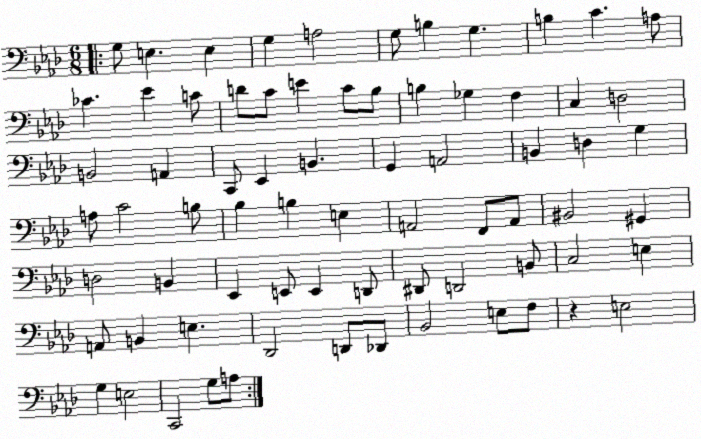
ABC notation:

X:1
T:
M:6/8
L:1/8
K:Ab clef=bass
|: G, =E,3 =E,2 | G,2 =A,4 | G, =B,2 G,3 | =B,2 C3 =A, |
_C3 E2 =C | =D C =E2 C B, | =B,2 _G,2 F,2 | C,2 =D,4 |
=B,,4 =A,,2 | C,, E,,2 =B,,3 | G,,2 =A,,4 | =B,,2 =D,2 G,2 |
=A, C4 =B, | B,2 =B,2 =E,2 | =A,,4 F,, =A,, | ^B,,4 ^G,,2 |
=D,4 =B,,2 | E,,2 =E,, =E,,2 =D,, | ^D,, =D,,4 =B,, | C,4 =E,2 |
=A,, =B,,2 =E,3 | D,,4 =D,, _D,, | B,,4 =E, F, | z2 =E,4 |
G,2 =E,4 | C,,4 G, =A, :|